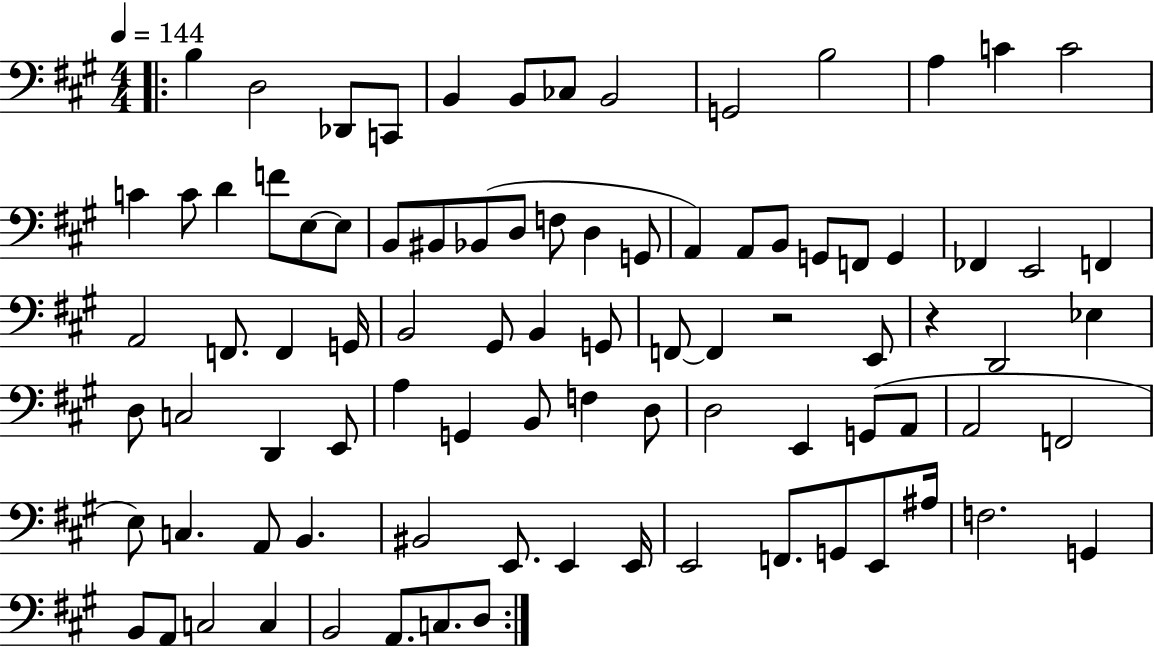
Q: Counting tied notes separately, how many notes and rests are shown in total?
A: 88